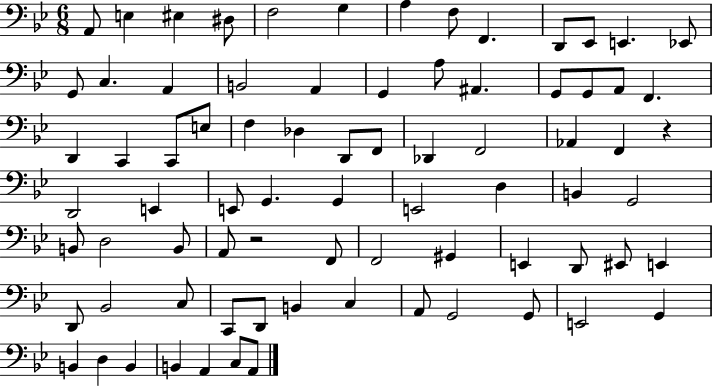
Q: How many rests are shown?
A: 2